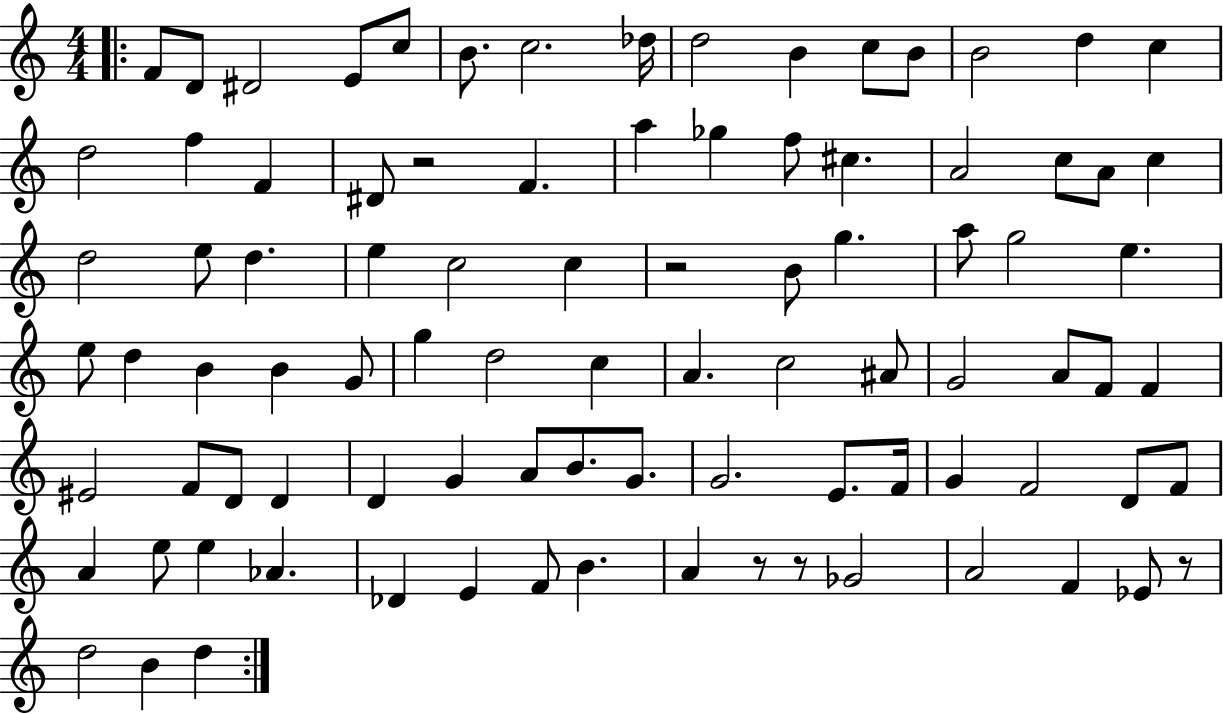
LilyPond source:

{
  \clef treble
  \numericTimeSignature
  \time 4/4
  \key c \major
  \repeat volta 2 { \bar ".|:" f'8 d'8 dis'2 e'8 c''8 | b'8. c''2. des''16 | d''2 b'4 c''8 b'8 | b'2 d''4 c''4 | \break d''2 f''4 f'4 | dis'8 r2 f'4. | a''4 ges''4 f''8 cis''4. | a'2 c''8 a'8 c''4 | \break d''2 e''8 d''4. | e''4 c''2 c''4 | r2 b'8 g''4. | a''8 g''2 e''4. | \break e''8 d''4 b'4 b'4 g'8 | g''4 d''2 c''4 | a'4. c''2 ais'8 | g'2 a'8 f'8 f'4 | \break eis'2 f'8 d'8 d'4 | d'4 g'4 a'8 b'8. g'8. | g'2. e'8. f'16 | g'4 f'2 d'8 f'8 | \break a'4 e''8 e''4 aes'4. | des'4 e'4 f'8 b'4. | a'4 r8 r8 ges'2 | a'2 f'4 ees'8 r8 | \break d''2 b'4 d''4 | }
}